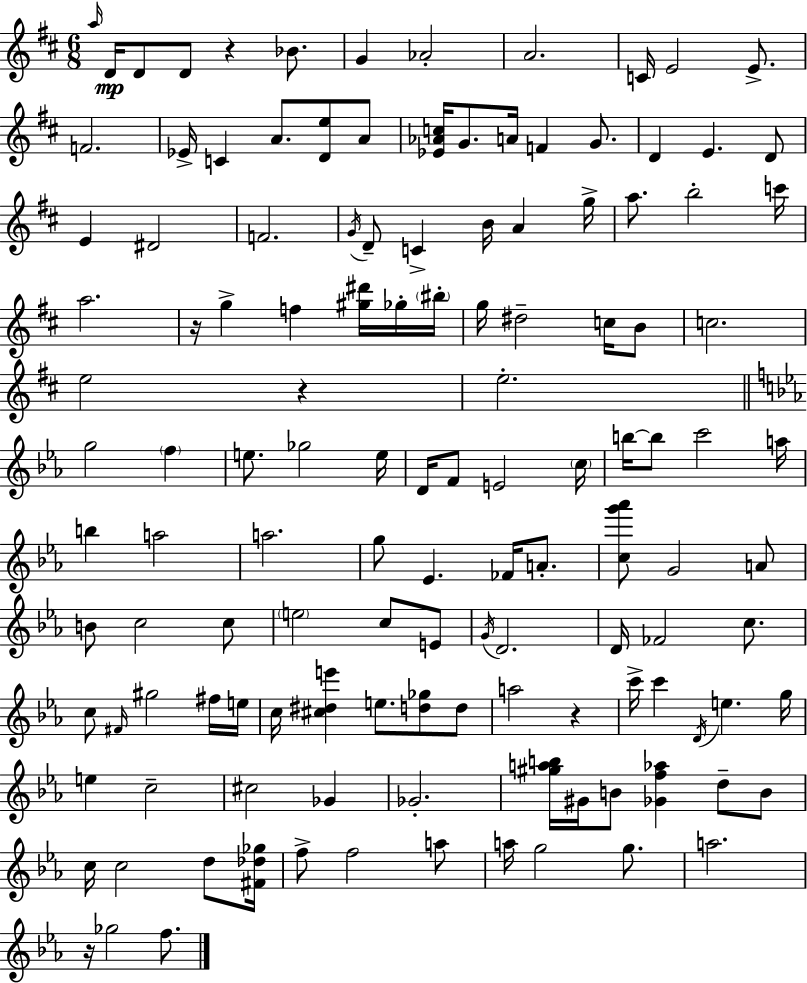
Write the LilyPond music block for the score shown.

{
  \clef treble
  \numericTimeSignature
  \time 6/8
  \key d \major
  \grace { a''16 }\mp d'16 d'8 d'8 r4 bes'8. | g'4 aes'2-. | a'2. | c'16 e'2 e'8.-> | \break f'2. | ees'16-> c'4 a'8. <d' e''>8 a'8 | <ees' aes' c''>16 g'8. a'16 f'4 g'8. | d'4 e'4. d'8 | \break e'4 dis'2 | f'2. | \acciaccatura { g'16 } d'8-- c'4-> b'16 a'4 g''16-> | a''8. b''2-. c'''16 | \break a''2. | r16 g''4-> f''4 <gis'' dis'''>16 ges''16-. \parenthesize bis''16-. | g''16 dis''2-- c''16 b'8 | c''2. | \break e''2 r4 | e''2.-. | \bar "||" \break \key ees \major g''2 \parenthesize f''4 | e''8. ges''2 e''16 | d'16 f'8 e'2 \parenthesize c''16 | b''16~ b''8 c'''2 a''16 | \break b''4 a''2 | a''2. | g''8 ees'4. fes'16 a'8.-. | <c'' g''' aes'''>8 g'2 a'8 | \break b'8 c''2 c''8 | \parenthesize e''2 c''8 e'8 | \acciaccatura { g'16 } d'2. | d'16 fes'2 c''8. | \break c''8 \grace { fis'16 } gis''2 fis''16 e''16 | c''16 <cis'' dis'' e'''>4 e''8. <d'' ges''>8 d''8 | a''2 r4 | c'''16-> c'''4 \acciaccatura { d'16 } e''4. g''16 | \break e''4 c''2-- | cis''2 ges'4 | ges'2.-. | <gis'' a'' b''>16 gis'16 b'8 <ges' f'' aes''>4 d''8-- b'8 | \break c''16 c''2 d''8 <fis' des'' ges''>16 | f''8-> f''2 a''8 | a''16 g''2 g''8. | a''2. | \break r16 ges''2 f''8. | \bar "|."
}